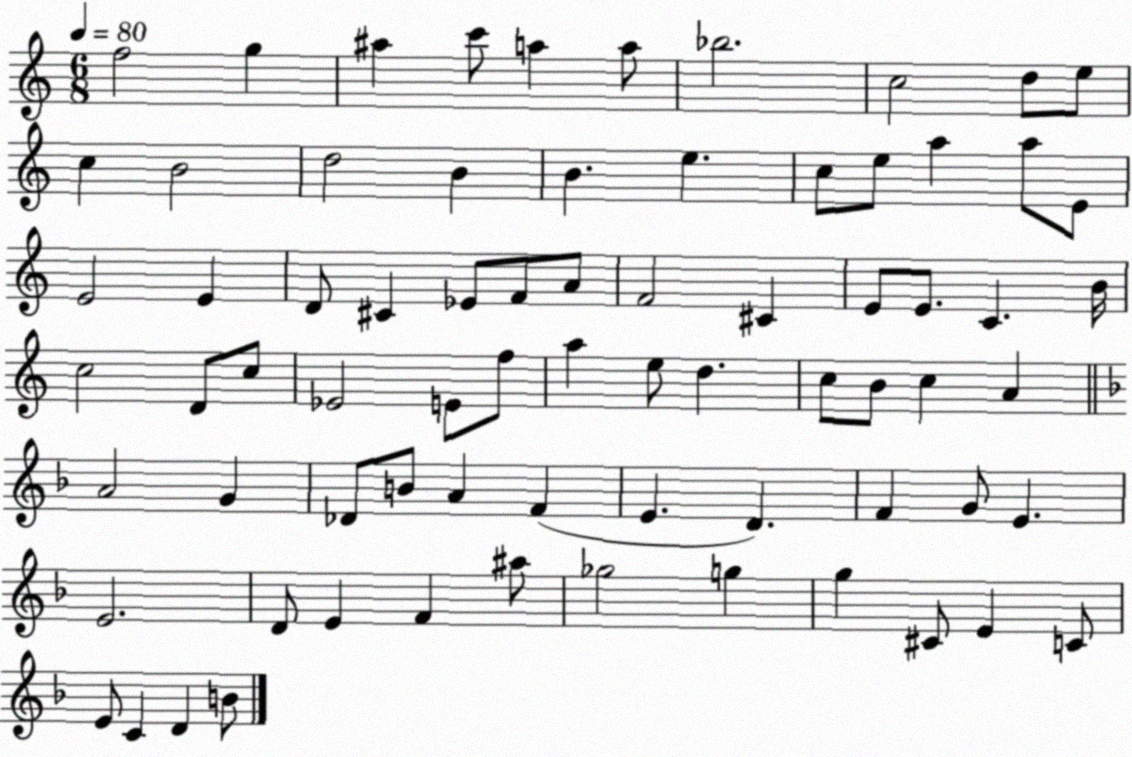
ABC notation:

X:1
T:
M:6/8
L:1/8
Q:1/4=80
K:C
f4 g2 | ^a2 c' =a2 =a | _b6 | c4 d e |
c2 B4 | d4 B2 | B3 e3 | c e a2 a E |
E4 E2 | D ^C2 _E F A | F4 ^C2 | E E3/2 C3 B/2 |
c4 D c | _E4 =E f | a2 e d3 | c B c2 A2 ||
K:F
A4 G2 | _D =B A2 (F2 | E3 D3) | F2 G E3 |
E6 | D E2 F2 ^a | _g4 =g2 | g2 ^C E2 =C |
E C2 D2 =B |]